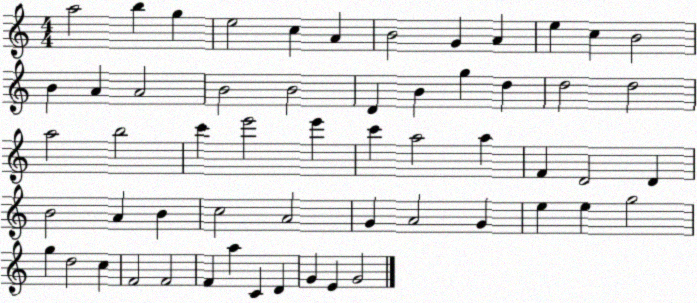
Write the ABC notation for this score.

X:1
T:
M:4/4
L:1/8
K:C
a4 b2 g2 | e4 c2 A2 | B4 G2 A2 | e2 c2 B4 |
B2 A2 A4 | B4 B4 | D2 B2 g2 d2 | d4 d4 |
a4 b4 | c'2 e'4 e'2 | c'2 a4 a2 | F2 D4 D2 |
B4 A2 B2 | c4 A4 | G2 A4 G2 | e2 e2 g4 |
g2 d4 c2 | F4 F4 | F2 a2 C2 D2 | G2 E2 G4 |]